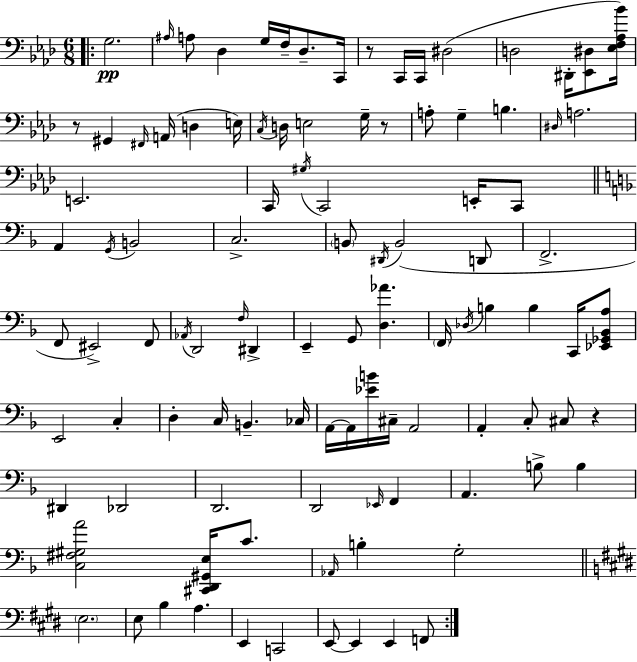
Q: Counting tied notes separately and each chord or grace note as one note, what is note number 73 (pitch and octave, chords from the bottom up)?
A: C3